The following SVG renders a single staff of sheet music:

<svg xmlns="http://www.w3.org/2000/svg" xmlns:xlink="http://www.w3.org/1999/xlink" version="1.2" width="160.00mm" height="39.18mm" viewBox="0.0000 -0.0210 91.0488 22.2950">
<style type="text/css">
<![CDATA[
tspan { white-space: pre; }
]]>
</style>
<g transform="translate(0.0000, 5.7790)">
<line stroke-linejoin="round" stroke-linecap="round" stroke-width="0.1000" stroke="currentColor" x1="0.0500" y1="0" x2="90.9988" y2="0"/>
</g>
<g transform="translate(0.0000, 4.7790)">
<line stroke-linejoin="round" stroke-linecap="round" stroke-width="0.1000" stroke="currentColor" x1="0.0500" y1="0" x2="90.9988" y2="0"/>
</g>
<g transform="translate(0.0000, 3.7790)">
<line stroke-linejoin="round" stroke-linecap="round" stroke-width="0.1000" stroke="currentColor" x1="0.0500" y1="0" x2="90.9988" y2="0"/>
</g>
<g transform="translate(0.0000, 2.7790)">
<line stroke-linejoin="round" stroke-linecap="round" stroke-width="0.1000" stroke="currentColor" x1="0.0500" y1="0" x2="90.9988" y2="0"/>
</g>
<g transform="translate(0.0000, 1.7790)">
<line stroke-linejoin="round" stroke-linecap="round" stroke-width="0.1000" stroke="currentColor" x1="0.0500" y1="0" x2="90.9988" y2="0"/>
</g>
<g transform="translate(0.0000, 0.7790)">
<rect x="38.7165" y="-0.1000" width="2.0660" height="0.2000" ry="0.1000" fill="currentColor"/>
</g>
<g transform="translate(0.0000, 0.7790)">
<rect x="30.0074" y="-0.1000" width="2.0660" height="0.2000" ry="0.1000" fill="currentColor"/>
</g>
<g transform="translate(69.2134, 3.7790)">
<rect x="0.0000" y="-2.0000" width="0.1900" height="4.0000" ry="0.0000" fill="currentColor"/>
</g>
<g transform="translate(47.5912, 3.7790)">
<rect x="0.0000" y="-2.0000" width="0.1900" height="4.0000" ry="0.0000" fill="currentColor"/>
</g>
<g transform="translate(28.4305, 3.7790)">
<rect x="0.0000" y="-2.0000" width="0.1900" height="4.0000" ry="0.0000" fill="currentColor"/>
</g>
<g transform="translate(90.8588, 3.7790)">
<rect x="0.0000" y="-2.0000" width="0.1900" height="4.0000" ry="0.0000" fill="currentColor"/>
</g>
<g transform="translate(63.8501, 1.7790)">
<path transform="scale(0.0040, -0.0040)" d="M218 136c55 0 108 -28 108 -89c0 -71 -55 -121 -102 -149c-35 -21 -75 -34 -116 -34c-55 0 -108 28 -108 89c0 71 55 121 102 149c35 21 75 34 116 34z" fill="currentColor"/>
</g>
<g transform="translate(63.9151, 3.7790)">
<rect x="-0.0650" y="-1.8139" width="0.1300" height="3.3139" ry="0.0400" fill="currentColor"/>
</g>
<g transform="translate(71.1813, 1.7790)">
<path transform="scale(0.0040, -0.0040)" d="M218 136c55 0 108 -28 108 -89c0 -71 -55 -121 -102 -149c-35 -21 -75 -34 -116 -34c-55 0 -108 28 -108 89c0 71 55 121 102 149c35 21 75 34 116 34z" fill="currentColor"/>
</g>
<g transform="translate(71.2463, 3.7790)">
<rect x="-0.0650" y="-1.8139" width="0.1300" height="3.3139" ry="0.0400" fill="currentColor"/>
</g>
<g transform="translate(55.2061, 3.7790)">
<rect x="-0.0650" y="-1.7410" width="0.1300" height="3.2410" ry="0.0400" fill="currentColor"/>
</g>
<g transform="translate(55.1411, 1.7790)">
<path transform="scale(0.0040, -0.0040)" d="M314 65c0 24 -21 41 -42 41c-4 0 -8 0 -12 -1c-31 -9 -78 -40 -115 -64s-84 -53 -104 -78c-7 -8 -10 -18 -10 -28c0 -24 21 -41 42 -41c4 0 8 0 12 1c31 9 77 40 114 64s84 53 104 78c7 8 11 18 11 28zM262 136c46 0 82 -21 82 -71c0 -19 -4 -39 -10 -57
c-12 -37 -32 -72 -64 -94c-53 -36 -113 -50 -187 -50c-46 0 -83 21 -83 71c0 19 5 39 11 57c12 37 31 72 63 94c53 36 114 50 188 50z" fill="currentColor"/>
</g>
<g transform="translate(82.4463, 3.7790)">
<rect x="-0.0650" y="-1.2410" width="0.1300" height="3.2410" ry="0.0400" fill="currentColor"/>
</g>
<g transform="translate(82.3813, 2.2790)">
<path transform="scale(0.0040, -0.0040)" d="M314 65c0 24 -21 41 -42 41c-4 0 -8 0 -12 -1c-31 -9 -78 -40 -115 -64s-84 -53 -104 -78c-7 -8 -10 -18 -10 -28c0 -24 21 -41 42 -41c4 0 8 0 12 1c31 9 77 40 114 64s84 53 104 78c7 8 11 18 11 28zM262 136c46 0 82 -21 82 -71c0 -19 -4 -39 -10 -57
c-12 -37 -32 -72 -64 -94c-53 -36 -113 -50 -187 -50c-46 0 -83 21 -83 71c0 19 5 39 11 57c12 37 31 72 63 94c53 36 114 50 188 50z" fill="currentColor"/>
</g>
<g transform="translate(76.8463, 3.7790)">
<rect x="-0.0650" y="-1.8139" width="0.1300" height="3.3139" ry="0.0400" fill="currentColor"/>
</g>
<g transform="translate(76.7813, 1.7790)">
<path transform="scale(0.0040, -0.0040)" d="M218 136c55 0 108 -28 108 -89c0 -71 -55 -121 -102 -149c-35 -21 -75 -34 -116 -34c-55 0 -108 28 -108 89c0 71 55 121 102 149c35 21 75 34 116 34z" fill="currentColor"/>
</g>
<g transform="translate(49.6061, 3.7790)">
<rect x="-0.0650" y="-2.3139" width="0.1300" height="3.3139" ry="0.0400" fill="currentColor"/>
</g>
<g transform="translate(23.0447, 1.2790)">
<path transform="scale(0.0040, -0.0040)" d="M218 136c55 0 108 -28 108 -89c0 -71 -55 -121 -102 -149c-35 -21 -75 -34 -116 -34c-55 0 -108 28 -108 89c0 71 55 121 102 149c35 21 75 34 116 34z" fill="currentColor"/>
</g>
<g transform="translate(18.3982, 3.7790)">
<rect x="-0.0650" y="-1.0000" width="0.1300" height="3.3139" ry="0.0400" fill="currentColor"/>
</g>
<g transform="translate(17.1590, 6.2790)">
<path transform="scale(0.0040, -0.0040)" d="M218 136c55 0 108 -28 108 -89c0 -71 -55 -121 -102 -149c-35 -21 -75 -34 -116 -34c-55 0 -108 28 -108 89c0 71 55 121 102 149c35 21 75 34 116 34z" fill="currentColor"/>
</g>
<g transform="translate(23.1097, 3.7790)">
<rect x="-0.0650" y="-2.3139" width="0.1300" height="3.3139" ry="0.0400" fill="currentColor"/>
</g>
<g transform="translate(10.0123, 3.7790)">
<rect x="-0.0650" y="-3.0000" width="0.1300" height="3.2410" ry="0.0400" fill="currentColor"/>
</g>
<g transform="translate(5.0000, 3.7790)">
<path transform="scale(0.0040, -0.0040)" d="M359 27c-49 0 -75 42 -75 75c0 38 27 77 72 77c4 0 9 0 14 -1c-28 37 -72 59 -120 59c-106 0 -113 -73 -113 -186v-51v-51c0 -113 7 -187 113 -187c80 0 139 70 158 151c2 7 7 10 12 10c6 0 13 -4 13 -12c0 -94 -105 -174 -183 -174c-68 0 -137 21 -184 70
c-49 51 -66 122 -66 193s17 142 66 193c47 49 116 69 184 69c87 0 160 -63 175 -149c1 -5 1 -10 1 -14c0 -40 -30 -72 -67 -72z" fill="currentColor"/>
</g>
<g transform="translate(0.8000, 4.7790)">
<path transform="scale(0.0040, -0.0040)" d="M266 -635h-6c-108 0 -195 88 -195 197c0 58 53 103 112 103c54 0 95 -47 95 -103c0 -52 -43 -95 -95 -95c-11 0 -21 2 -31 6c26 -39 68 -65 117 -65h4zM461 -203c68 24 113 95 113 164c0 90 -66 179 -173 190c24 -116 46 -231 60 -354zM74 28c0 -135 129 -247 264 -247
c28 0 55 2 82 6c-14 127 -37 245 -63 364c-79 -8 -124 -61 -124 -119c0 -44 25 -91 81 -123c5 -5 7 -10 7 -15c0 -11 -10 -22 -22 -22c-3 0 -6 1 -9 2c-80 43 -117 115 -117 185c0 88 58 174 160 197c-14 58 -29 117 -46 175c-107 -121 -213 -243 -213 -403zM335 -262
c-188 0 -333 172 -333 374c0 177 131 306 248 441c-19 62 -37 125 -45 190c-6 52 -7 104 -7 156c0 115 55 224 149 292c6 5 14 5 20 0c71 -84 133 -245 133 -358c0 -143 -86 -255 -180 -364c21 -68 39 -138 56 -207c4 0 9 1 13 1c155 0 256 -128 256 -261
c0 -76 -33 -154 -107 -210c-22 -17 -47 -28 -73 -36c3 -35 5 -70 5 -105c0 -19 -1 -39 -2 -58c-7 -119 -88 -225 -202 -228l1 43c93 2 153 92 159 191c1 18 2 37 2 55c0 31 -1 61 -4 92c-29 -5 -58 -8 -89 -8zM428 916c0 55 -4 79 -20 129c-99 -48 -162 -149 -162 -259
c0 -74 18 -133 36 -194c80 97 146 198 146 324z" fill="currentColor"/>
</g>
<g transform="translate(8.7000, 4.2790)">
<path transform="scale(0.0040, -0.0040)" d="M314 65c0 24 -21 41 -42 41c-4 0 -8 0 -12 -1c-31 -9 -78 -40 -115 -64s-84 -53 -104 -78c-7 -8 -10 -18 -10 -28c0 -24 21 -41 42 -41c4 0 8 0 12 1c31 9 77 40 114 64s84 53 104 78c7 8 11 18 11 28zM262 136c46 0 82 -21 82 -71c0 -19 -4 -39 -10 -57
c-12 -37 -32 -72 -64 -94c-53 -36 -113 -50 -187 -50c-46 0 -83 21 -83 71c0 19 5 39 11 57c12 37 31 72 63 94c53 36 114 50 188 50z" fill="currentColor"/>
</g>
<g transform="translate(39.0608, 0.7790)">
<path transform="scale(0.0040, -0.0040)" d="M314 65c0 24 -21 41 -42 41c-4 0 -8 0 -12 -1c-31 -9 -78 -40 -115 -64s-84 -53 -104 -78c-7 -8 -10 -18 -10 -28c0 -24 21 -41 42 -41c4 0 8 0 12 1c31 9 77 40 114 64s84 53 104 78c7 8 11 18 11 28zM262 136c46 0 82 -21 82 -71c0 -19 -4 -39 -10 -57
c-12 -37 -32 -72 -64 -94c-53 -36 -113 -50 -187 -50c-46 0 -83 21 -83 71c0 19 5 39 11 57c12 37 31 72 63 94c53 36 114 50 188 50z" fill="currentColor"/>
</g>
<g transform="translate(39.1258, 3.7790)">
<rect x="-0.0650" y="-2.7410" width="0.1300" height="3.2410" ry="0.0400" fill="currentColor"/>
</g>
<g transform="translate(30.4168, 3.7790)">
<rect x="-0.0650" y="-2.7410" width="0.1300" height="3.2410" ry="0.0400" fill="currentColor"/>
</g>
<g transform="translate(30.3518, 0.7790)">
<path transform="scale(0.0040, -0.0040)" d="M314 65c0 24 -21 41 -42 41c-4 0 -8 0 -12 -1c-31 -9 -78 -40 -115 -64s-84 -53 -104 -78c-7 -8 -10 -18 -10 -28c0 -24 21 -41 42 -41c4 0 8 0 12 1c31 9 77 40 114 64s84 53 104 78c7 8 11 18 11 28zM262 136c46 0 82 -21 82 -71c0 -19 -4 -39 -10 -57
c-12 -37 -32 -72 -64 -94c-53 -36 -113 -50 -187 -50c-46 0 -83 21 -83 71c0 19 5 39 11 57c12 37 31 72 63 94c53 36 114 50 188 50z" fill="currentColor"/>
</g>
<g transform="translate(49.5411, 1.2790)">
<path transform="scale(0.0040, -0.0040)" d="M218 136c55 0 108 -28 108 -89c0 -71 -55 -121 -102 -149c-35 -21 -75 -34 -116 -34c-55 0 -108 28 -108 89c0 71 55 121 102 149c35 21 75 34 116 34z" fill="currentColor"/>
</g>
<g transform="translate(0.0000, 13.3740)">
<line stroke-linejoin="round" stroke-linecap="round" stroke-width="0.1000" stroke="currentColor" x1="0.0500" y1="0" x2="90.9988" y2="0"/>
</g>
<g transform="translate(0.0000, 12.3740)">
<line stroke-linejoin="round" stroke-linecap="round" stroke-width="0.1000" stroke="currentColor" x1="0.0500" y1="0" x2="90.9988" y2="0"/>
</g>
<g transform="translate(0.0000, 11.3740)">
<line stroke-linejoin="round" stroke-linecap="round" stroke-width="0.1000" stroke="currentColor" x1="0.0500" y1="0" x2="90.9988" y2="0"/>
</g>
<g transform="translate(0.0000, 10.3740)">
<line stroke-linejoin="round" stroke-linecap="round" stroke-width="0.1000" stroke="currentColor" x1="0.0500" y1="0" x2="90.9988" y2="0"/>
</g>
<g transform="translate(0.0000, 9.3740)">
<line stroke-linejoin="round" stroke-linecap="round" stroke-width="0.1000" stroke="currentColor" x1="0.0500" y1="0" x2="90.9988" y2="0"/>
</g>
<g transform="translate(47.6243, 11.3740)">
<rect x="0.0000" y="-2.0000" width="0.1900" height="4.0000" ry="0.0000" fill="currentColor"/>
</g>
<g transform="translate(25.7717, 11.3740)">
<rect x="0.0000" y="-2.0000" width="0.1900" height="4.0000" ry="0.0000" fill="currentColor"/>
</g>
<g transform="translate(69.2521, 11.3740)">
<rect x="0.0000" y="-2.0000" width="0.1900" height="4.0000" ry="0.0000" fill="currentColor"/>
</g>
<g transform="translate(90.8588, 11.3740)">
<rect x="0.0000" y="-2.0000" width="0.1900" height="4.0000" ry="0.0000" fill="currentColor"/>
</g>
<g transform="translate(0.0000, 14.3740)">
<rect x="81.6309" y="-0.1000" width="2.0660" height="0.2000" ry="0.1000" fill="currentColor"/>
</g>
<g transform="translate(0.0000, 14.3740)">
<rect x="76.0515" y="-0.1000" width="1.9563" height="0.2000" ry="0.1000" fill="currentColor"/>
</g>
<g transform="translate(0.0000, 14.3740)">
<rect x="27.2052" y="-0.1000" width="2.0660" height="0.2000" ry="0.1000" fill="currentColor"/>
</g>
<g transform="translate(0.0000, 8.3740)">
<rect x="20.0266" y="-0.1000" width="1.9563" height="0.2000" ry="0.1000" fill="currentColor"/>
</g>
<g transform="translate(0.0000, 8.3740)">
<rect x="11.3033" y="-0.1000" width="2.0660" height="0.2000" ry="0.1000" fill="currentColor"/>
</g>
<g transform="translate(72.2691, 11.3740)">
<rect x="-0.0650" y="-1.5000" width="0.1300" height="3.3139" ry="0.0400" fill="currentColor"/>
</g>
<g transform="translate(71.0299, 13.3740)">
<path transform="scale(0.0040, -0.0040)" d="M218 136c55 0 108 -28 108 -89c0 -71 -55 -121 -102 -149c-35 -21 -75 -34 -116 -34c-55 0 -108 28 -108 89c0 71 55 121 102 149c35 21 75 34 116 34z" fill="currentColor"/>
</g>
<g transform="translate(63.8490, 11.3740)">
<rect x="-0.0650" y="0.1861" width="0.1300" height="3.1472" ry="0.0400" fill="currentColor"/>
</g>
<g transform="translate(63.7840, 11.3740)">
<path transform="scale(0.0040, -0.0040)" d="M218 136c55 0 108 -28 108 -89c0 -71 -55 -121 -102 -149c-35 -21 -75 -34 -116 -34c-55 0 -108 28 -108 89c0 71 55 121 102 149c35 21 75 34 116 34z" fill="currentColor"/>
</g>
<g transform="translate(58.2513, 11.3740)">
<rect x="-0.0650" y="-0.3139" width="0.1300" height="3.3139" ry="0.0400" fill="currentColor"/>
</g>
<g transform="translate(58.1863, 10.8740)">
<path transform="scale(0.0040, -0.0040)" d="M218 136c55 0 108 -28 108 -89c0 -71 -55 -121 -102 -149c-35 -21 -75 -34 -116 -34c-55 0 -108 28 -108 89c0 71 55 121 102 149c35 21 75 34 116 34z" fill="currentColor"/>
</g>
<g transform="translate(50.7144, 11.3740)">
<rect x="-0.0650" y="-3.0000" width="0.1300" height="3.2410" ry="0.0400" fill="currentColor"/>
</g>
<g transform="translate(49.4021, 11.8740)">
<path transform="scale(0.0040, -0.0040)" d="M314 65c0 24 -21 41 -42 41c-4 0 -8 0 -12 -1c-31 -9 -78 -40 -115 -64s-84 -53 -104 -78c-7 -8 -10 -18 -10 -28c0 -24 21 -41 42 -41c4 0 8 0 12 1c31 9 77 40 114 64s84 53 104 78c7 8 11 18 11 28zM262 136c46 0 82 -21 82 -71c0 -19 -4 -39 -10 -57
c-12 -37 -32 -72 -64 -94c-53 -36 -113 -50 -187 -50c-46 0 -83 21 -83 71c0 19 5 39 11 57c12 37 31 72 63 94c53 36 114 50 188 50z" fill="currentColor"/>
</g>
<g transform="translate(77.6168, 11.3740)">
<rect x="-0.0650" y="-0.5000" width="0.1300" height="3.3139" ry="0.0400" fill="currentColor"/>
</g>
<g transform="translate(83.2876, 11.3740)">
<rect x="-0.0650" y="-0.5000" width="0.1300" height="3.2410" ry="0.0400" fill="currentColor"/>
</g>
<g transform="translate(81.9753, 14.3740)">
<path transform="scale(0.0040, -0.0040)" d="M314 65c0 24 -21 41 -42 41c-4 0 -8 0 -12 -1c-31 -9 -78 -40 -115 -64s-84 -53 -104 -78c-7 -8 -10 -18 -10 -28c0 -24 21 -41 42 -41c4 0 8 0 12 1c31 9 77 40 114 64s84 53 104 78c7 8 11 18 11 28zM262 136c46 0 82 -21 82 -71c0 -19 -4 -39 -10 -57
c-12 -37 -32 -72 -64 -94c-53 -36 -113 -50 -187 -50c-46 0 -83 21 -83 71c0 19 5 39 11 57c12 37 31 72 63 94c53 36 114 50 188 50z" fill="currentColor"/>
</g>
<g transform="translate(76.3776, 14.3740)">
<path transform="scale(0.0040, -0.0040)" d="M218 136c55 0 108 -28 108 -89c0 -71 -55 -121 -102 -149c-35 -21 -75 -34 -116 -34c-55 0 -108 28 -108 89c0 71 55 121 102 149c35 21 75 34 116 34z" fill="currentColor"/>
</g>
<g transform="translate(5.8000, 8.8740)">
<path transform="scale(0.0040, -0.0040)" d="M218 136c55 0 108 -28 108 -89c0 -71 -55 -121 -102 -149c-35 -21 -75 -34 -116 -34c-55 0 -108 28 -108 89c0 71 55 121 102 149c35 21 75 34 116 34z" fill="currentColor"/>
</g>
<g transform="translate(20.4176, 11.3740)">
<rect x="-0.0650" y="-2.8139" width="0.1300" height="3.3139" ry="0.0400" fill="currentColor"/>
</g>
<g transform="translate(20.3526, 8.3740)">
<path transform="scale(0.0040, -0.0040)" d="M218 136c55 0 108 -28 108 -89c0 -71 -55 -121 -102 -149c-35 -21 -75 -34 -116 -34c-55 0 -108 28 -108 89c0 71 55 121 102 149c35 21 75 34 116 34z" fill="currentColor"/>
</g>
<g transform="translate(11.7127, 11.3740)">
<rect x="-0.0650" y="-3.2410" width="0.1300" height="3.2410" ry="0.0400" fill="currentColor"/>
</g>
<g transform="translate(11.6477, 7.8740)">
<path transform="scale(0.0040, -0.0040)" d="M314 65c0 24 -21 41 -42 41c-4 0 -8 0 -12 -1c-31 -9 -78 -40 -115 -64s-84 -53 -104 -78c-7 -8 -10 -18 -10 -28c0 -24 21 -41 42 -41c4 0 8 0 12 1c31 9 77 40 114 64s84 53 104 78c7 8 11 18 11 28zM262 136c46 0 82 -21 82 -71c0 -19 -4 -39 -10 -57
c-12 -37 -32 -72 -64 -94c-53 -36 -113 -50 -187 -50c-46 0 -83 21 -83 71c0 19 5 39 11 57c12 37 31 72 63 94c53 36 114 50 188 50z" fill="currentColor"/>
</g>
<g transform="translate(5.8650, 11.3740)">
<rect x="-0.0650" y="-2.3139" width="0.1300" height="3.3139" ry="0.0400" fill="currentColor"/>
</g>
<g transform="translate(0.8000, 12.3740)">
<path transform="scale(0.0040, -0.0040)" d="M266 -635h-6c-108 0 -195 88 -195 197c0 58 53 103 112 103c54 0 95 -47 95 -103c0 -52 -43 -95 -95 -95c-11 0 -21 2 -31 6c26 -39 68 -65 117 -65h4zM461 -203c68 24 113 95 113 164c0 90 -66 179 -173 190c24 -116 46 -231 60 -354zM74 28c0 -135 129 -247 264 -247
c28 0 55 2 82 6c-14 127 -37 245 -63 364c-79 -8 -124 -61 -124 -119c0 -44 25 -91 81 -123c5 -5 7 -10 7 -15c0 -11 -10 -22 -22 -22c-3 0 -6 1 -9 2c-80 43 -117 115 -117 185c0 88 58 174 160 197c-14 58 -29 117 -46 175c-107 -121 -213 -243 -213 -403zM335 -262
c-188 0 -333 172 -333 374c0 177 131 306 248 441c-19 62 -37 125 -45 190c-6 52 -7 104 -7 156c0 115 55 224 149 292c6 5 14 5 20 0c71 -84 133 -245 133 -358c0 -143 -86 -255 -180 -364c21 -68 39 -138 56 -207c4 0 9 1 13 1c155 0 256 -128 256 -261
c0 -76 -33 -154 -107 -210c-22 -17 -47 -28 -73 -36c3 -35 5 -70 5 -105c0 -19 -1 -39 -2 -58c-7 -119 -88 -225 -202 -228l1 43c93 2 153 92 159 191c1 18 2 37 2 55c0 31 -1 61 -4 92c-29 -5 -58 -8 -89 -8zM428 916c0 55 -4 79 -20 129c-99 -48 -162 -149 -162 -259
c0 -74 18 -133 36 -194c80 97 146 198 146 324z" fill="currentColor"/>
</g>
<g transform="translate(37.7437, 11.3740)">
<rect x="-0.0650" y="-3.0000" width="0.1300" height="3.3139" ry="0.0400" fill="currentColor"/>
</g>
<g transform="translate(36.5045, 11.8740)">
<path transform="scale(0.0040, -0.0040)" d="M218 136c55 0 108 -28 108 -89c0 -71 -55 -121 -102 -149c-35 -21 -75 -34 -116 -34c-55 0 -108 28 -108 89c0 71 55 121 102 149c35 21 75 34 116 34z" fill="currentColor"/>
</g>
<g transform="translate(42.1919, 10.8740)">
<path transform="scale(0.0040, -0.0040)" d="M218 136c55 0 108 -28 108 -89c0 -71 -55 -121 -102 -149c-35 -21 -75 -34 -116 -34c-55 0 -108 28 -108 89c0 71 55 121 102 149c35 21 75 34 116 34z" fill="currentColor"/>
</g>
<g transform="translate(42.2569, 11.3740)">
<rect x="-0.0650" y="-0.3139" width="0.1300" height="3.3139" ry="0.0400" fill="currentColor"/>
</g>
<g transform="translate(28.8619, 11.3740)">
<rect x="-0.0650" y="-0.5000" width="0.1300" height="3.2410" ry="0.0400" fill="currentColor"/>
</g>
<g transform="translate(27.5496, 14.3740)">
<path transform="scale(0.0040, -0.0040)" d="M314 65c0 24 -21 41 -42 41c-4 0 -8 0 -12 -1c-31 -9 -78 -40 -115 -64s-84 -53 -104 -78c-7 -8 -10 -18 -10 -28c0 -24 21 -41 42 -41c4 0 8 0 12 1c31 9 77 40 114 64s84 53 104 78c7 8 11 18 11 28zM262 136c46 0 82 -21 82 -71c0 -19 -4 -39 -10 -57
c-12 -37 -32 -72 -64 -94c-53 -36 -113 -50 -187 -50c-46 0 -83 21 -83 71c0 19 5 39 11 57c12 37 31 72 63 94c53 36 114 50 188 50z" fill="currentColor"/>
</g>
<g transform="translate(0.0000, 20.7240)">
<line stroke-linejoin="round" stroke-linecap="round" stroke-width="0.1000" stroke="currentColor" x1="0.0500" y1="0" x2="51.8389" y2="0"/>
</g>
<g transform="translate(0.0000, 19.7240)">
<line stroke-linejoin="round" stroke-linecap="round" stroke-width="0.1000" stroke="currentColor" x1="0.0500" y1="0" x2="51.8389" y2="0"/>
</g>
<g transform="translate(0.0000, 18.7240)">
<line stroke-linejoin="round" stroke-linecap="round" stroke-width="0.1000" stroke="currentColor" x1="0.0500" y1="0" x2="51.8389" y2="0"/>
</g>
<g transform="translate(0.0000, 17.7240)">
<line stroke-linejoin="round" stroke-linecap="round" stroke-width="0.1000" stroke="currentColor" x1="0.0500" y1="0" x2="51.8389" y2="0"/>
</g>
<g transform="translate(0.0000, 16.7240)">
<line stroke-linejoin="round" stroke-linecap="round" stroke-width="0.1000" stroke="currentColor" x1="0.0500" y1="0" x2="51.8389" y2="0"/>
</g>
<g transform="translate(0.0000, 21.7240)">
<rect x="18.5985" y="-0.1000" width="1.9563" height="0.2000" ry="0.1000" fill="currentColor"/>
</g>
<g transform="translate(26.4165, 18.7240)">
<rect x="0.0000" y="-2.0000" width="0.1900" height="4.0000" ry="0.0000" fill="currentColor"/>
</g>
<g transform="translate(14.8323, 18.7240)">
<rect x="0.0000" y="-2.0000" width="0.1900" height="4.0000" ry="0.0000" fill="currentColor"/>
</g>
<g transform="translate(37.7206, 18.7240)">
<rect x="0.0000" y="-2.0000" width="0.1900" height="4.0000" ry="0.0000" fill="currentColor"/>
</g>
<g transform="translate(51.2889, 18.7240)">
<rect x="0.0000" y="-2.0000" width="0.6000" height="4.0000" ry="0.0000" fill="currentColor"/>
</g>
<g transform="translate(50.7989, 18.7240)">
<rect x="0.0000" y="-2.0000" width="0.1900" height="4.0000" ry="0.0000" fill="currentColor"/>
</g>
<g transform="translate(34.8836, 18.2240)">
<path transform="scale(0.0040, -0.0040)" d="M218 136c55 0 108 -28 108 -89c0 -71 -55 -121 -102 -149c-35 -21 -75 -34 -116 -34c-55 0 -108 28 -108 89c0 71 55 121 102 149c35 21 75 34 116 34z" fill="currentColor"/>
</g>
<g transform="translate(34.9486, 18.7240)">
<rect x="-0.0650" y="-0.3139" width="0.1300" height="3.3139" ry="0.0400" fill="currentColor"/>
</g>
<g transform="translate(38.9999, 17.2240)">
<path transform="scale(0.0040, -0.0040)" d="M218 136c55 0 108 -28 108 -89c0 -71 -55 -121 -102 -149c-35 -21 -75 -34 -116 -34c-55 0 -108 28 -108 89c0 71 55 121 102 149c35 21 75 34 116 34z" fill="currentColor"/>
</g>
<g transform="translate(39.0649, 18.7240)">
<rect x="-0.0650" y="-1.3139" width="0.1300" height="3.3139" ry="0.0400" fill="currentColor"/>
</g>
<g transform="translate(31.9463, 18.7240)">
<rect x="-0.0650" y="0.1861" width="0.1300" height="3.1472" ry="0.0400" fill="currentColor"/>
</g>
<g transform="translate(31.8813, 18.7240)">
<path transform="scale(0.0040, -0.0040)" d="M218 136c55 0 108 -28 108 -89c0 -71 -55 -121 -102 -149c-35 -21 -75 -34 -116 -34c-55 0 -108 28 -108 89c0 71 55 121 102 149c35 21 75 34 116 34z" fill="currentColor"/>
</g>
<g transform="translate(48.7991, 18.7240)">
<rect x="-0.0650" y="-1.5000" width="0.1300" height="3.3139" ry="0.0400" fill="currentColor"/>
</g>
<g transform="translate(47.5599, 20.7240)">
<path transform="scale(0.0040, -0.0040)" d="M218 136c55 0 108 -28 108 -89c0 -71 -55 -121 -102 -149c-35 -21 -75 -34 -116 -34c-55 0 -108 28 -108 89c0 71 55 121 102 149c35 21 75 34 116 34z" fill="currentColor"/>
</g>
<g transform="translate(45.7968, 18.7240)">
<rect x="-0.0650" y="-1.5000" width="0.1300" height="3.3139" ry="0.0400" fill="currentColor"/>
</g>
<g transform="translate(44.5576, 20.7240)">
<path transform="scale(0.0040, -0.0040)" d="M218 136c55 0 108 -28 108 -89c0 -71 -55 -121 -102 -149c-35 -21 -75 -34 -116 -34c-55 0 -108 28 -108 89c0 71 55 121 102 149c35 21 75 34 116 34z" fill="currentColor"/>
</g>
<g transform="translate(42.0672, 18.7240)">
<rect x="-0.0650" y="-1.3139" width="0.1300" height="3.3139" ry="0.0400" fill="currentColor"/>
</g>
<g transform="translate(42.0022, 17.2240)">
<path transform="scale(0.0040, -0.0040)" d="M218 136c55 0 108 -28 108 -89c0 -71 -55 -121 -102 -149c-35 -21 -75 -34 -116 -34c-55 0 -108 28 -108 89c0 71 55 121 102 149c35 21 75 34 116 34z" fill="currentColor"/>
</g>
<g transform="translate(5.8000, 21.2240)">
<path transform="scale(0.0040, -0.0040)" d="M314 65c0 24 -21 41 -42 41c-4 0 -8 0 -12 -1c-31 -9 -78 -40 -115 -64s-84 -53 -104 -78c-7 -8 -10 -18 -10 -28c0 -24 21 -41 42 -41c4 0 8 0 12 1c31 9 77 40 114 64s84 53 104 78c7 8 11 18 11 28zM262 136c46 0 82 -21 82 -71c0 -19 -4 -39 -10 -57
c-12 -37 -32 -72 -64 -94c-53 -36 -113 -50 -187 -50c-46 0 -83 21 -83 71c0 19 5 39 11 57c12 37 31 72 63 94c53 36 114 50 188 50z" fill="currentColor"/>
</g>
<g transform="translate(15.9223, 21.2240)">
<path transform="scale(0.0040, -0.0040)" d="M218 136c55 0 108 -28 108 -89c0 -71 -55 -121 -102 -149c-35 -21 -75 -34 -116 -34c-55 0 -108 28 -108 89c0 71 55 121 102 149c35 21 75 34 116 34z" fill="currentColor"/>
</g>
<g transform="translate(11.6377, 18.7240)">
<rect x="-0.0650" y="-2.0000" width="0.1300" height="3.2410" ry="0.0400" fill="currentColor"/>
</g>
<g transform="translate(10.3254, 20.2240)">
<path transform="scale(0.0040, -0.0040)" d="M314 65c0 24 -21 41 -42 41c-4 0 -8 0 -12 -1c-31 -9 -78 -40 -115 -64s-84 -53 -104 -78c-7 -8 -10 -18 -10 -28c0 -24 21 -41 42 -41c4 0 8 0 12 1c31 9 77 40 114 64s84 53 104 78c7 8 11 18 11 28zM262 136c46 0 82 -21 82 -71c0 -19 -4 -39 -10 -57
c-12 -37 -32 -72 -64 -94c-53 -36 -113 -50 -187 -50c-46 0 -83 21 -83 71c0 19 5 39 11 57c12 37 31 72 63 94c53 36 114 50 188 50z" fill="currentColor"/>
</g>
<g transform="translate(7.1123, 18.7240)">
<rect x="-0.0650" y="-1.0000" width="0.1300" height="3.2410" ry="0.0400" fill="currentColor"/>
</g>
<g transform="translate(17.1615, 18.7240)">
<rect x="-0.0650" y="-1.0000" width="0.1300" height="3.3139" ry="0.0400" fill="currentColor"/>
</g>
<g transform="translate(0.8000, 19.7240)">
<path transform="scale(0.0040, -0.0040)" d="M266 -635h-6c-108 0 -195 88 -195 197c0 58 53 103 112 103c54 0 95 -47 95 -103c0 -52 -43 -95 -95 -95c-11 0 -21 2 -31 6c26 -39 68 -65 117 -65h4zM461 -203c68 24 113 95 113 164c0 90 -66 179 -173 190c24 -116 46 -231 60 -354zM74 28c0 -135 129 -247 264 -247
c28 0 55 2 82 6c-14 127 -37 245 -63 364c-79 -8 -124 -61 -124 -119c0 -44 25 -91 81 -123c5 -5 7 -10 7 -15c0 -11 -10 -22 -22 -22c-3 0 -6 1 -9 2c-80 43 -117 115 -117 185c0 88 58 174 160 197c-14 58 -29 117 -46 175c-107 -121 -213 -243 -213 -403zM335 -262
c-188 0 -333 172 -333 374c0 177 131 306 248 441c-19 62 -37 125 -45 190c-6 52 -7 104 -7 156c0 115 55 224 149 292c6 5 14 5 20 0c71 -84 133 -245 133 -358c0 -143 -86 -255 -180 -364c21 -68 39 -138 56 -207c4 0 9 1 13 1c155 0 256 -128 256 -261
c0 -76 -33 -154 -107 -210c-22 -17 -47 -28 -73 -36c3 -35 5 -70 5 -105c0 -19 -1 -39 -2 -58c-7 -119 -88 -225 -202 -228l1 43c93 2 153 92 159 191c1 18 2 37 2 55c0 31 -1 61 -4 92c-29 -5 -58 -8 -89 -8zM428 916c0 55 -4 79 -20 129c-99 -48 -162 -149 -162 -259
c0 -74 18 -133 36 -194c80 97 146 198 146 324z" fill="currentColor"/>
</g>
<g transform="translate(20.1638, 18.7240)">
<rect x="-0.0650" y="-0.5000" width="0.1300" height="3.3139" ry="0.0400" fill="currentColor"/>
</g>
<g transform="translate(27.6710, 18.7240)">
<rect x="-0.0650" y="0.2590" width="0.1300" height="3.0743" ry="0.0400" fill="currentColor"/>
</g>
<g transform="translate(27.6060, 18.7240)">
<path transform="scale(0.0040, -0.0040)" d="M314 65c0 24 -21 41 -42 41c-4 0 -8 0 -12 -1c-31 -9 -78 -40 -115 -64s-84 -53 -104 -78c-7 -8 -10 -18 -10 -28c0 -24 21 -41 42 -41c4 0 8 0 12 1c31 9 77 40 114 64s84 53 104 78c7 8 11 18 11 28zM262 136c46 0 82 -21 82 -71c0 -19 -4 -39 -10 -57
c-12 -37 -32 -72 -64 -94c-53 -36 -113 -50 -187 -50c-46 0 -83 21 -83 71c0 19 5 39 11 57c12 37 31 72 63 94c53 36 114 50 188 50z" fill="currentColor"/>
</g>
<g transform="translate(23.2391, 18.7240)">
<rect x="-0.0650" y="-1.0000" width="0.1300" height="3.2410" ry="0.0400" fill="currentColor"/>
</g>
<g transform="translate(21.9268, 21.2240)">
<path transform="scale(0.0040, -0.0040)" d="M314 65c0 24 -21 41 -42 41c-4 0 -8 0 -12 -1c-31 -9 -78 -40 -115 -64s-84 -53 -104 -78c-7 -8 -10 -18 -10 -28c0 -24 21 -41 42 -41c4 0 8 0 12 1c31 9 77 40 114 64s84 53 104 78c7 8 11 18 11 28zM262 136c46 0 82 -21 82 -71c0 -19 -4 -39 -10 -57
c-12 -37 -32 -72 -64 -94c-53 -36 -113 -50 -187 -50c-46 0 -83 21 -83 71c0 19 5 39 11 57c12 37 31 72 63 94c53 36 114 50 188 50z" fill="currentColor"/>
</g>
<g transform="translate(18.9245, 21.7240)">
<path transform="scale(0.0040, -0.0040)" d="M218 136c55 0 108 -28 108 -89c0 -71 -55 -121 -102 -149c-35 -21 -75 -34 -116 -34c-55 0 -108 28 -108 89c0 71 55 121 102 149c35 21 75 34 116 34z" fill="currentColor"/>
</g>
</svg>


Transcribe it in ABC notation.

X:1
T:
M:C
L:1/8
K:C
A4 D2 g2 | a4 a4 | g2 f4 f2 | f2 f2 e4 |
g2 b4 a2 | C4 A2 c2 | A4 c2 B2 | E2 C2 C4 |
D4 F4 | D2 C2 D4 | B4 B2 c2 | e2 e2 E2 E2 |]